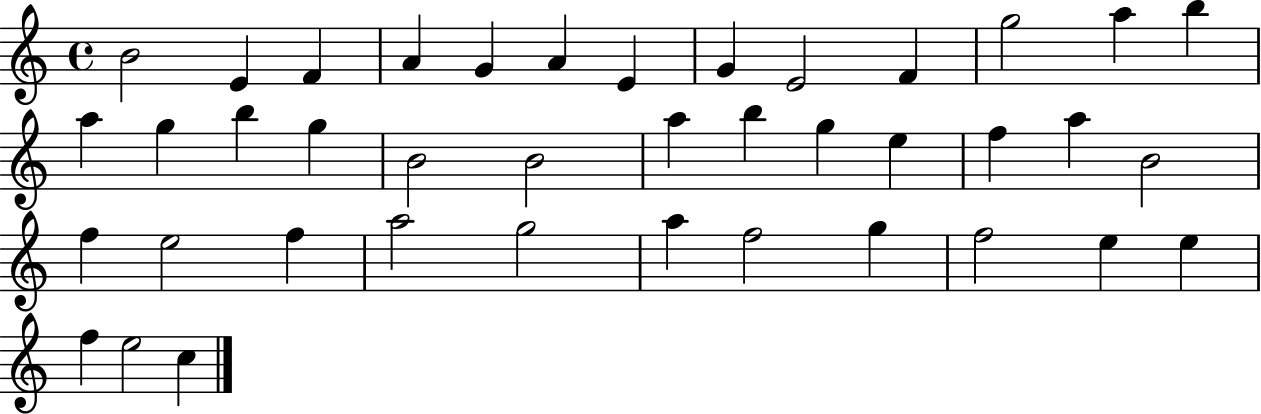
{
  \clef treble
  \time 4/4
  \defaultTimeSignature
  \key c \major
  b'2 e'4 f'4 | a'4 g'4 a'4 e'4 | g'4 e'2 f'4 | g''2 a''4 b''4 | \break a''4 g''4 b''4 g''4 | b'2 b'2 | a''4 b''4 g''4 e''4 | f''4 a''4 b'2 | \break f''4 e''2 f''4 | a''2 g''2 | a''4 f''2 g''4 | f''2 e''4 e''4 | \break f''4 e''2 c''4 | \bar "|."
}